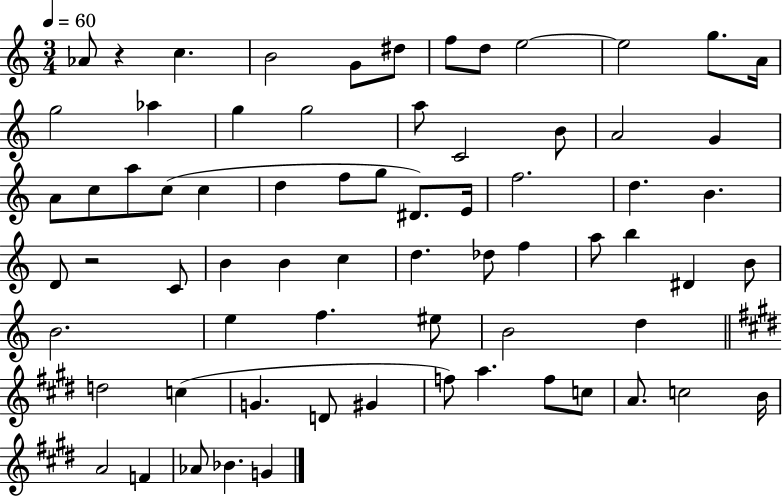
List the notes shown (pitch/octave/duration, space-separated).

Ab4/e R/q C5/q. B4/h G4/e D#5/e F5/e D5/e E5/h E5/h G5/e. A4/s G5/h Ab5/q G5/q G5/h A5/e C4/h B4/e A4/h G4/q A4/e C5/e A5/e C5/e C5/q D5/q F5/e G5/e D#4/e. E4/s F5/h. D5/q. B4/q. D4/e R/h C4/e B4/q B4/q C5/q D5/q. Db5/e F5/q A5/e B5/q D#4/q B4/e B4/h. E5/q F5/q. E#5/e B4/h D5/q D5/h C5/q G4/q. D4/e G#4/q F5/e A5/q. F5/e C5/e A4/e. C5/h B4/s A4/h F4/q Ab4/e Bb4/q. G4/q